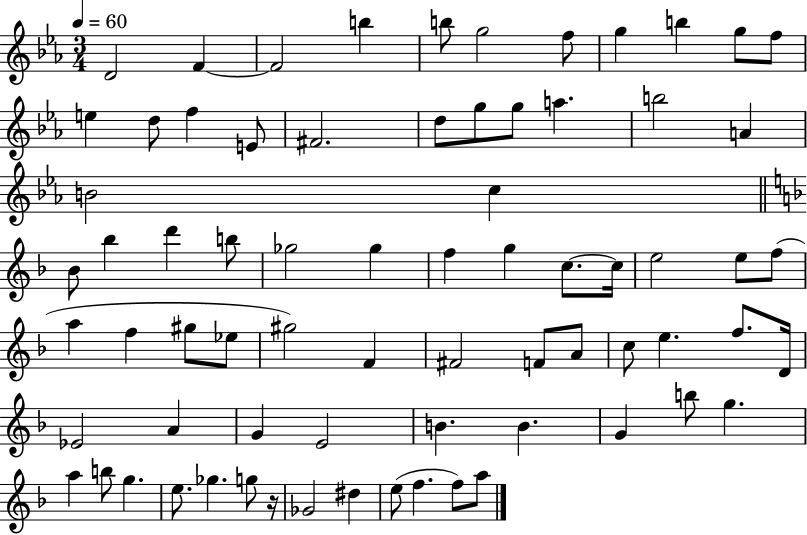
X:1
T:
M:3/4
L:1/8
Q:1/4=60
K:Eb
D4 F2- | F4 =b2 | =b g4 f | g2 =b2 g f |
=e2 d f2 =E | ^F6 | d g g =a3 | =b4 =A2 |
=B4 c2 ||
K:F
B b2 d'2 =b | _g4 _g2 | f2 g2 c3/2- c/2 | e4 e (f |
a2 f2 ^g _e | ^g4) F2 | ^F4 =F A | c e3 f3/2 D/2 |
_E4 A2 | G2 E4 | =B3 =B3 | G2 =b g3 |
a2 =b g3 | e3/2 _g3 =g z/2 | _G4 ^d2 | (e f3 f) a |]